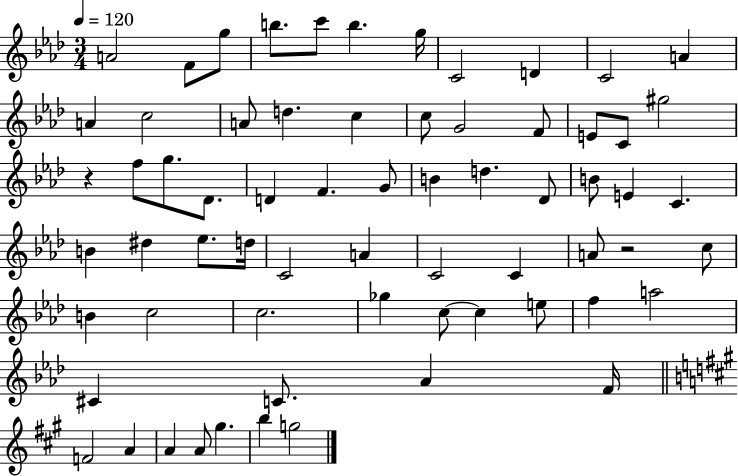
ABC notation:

X:1
T:
M:3/4
L:1/8
Q:1/4=120
K:Ab
=A4 F g | =b3/2 c' =b3 g/2 | C4 =D2 | C4 =A2 |
=A2 c4 | =A =d3 c2 | c G4 F | =E C ^g4 |
z2 f g3/2 D3/2 | =D2 F3 G | =B2 =d3 _D | =B =E2 C3 |
=B2 ^d2 e3/2 =d/2 | C4 =A2 | C4 C2 | =A z4 c |
=B2 c4 | c6 | _g2 c- c2 =e | f2 =a4 |
^C2 =C3/2 A2 F/2 ||
K:A
=F4 A2 | A2 A g3 | b2 =g4 |]